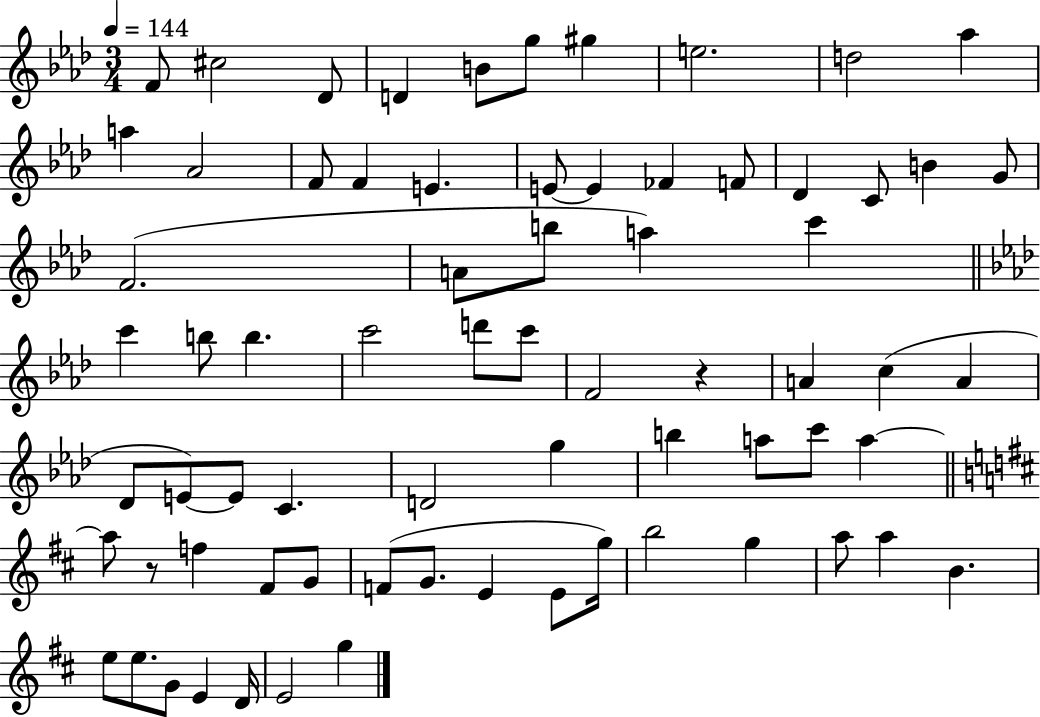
{
  \clef treble
  \numericTimeSignature
  \time 3/4
  \key aes \major
  \tempo 4 = 144
  f'8 cis''2 des'8 | d'4 b'8 g''8 gis''4 | e''2. | d''2 aes''4 | \break a''4 aes'2 | f'8 f'4 e'4. | e'8~ e'4 fes'4 f'8 | des'4 c'8 b'4 g'8 | \break f'2.( | a'8 b''8 a''4) c'''4 | \bar "||" \break \key aes \major c'''4 b''8 b''4. | c'''2 d'''8 c'''8 | f'2 r4 | a'4 c''4( a'4 | \break des'8 e'8~) e'8 c'4. | d'2 g''4 | b''4 a''8 c'''8 a''4~ | \bar "||" \break \key d \major a''8 r8 f''4 fis'8 g'8 | f'8( g'8. e'4 e'8 g''16) | b''2 g''4 | a''8 a''4 b'4. | \break e''8 e''8. g'8 e'4 d'16 | e'2 g''4 | \bar "|."
}